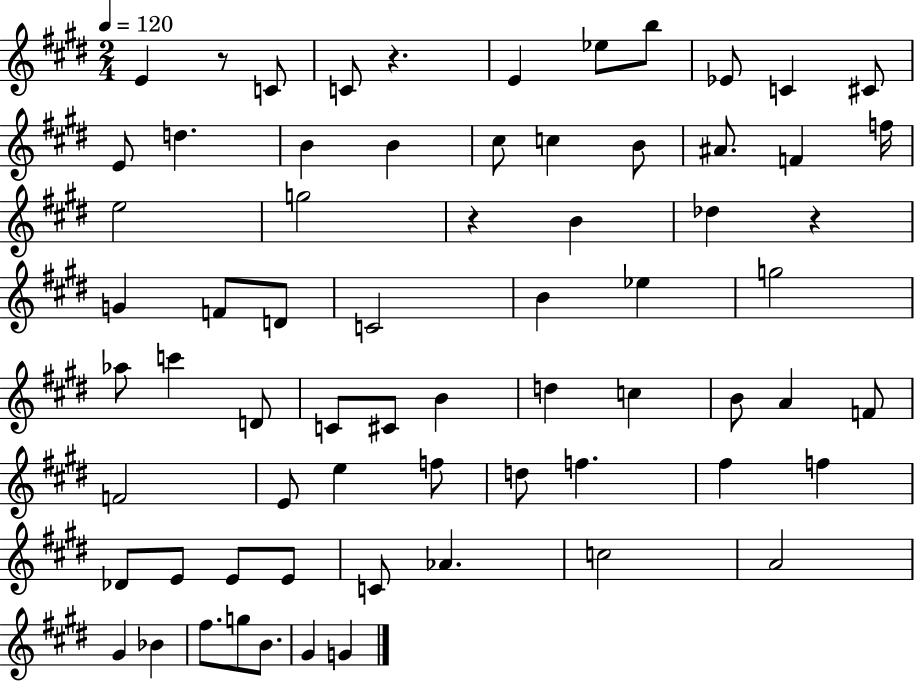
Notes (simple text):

E4/q R/e C4/e C4/e R/q. E4/q Eb5/e B5/e Eb4/e C4/q C#4/e E4/e D5/q. B4/q B4/q C#5/e C5/q B4/e A#4/e. F4/q F5/s E5/h G5/h R/q B4/q Db5/q R/q G4/q F4/e D4/e C4/h B4/q Eb5/q G5/h Ab5/e C6/q D4/e C4/e C#4/e B4/q D5/q C5/q B4/e A4/q F4/e F4/h E4/e E5/q F5/e D5/e F5/q. F#5/q F5/q Db4/e E4/e E4/e E4/e C4/e Ab4/q. C5/h A4/h G#4/q Bb4/q F#5/e. G5/e B4/e. G#4/q G4/q